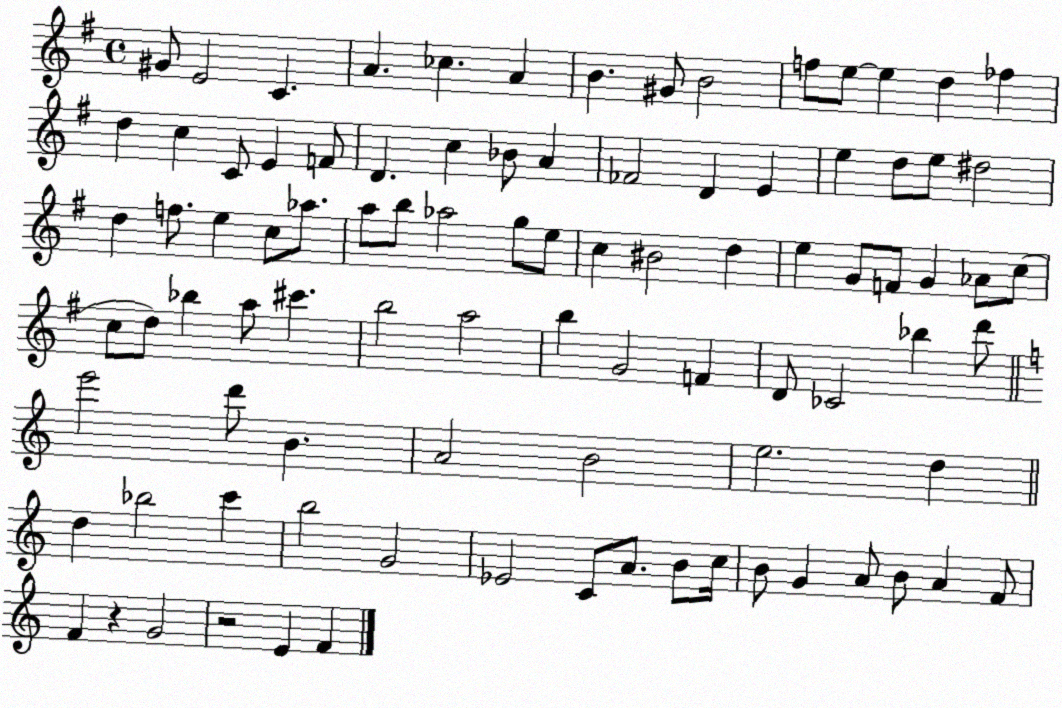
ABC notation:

X:1
T:
M:C
L:1/8
K:G
^G E4 C3 | A3 _c3 A2 | B3 ^G B4 | =f e- e2 d2 _f2 |
d2 c2 C E2 =F | D3 c2 _B A2 | _F4 D2 E2 | e2 d e ^d4 |
d2 =f3/2 e2 c _a3/2 | a b _a4 g e | c2 ^B4 d2 | e2 G =F G2 _A (c |
c d) _b2 a ^c'3 | b4 a4 | b2 G4 =F2 | D _C4 _b2 d' ||
K:Am
e'4 d' B3 | A4 B4 | e6 d2 ||
K:C
d2 _b4 c'2 | b4 G4 | _E4 C A3/2 B c/2 | B G2 A B A2 F |
F2 z2 G4 | z4 E2 F2 |]